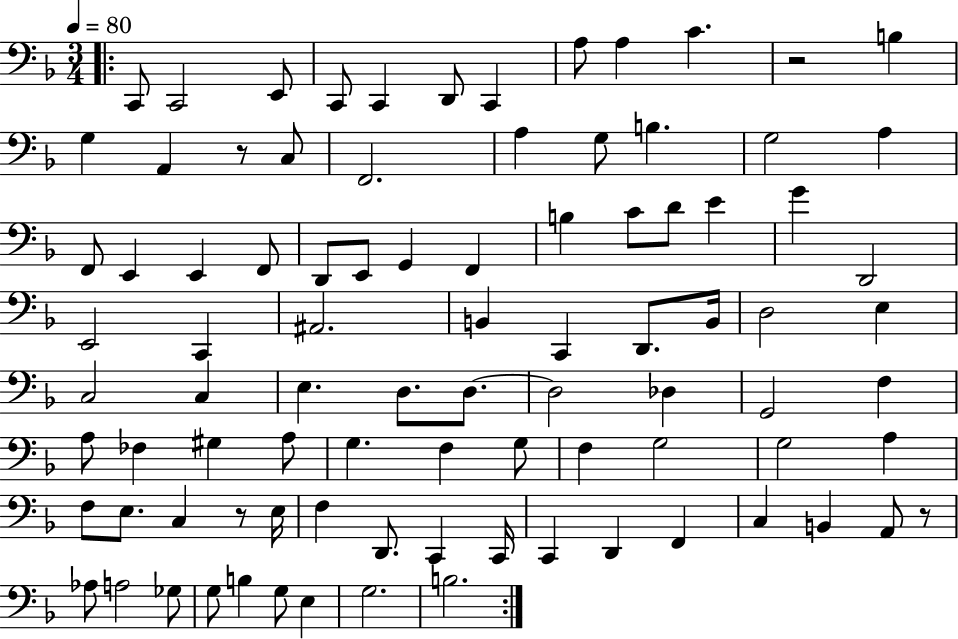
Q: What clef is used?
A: bass